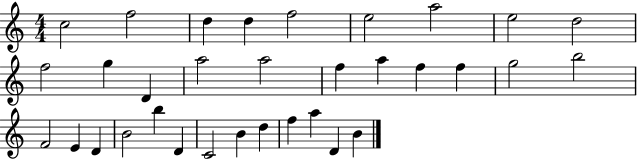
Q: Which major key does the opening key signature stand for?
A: C major